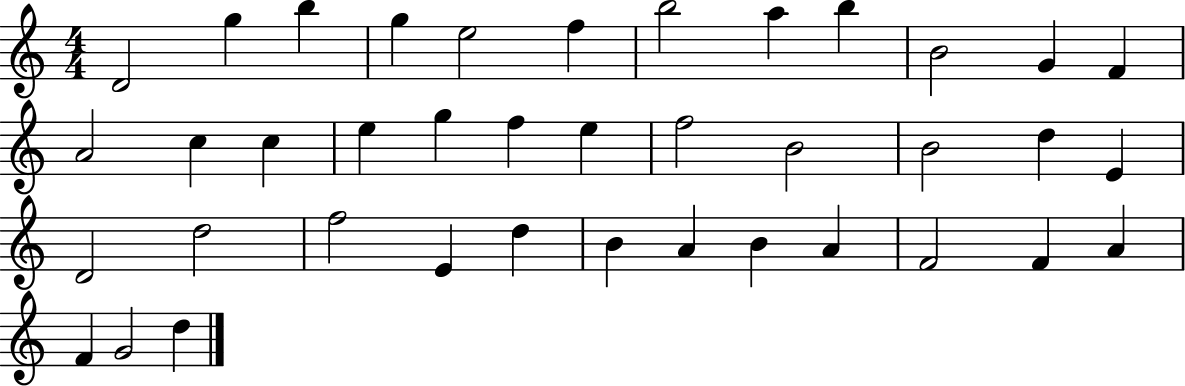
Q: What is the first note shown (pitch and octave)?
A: D4